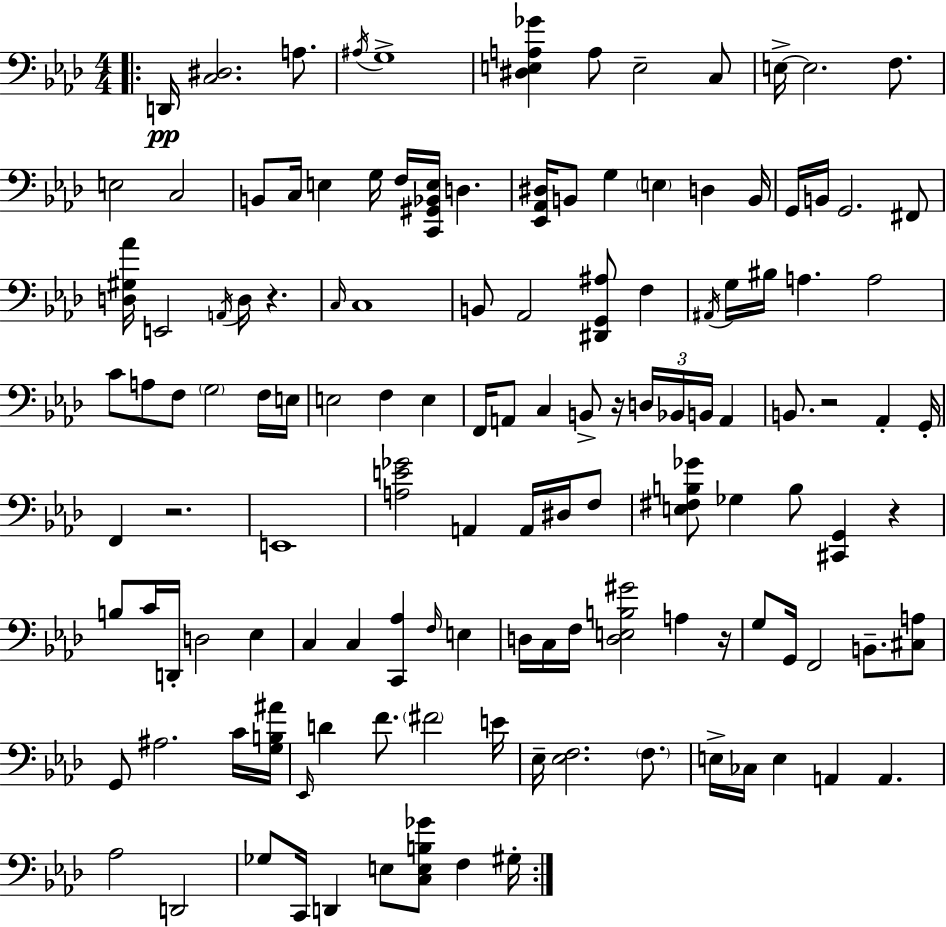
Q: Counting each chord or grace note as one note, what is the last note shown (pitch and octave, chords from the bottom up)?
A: G#3